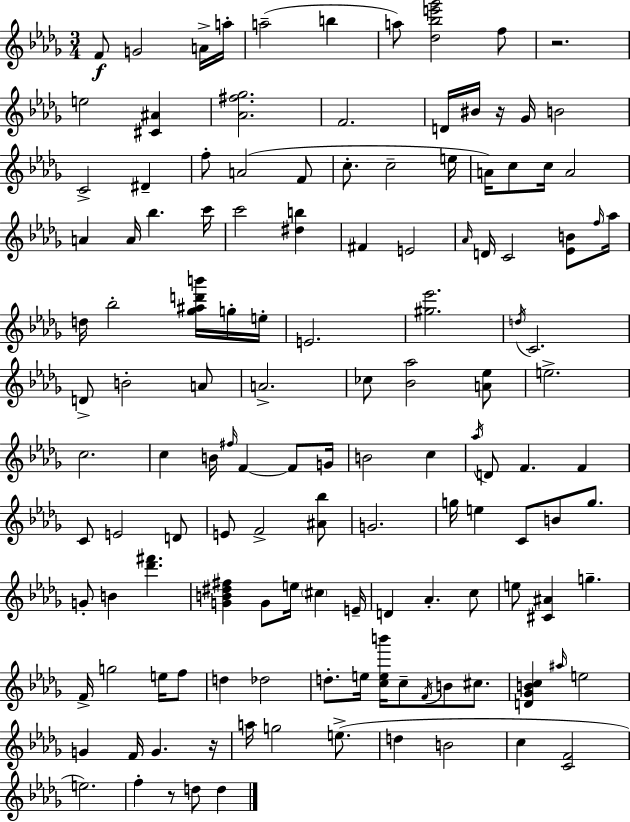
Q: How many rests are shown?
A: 4